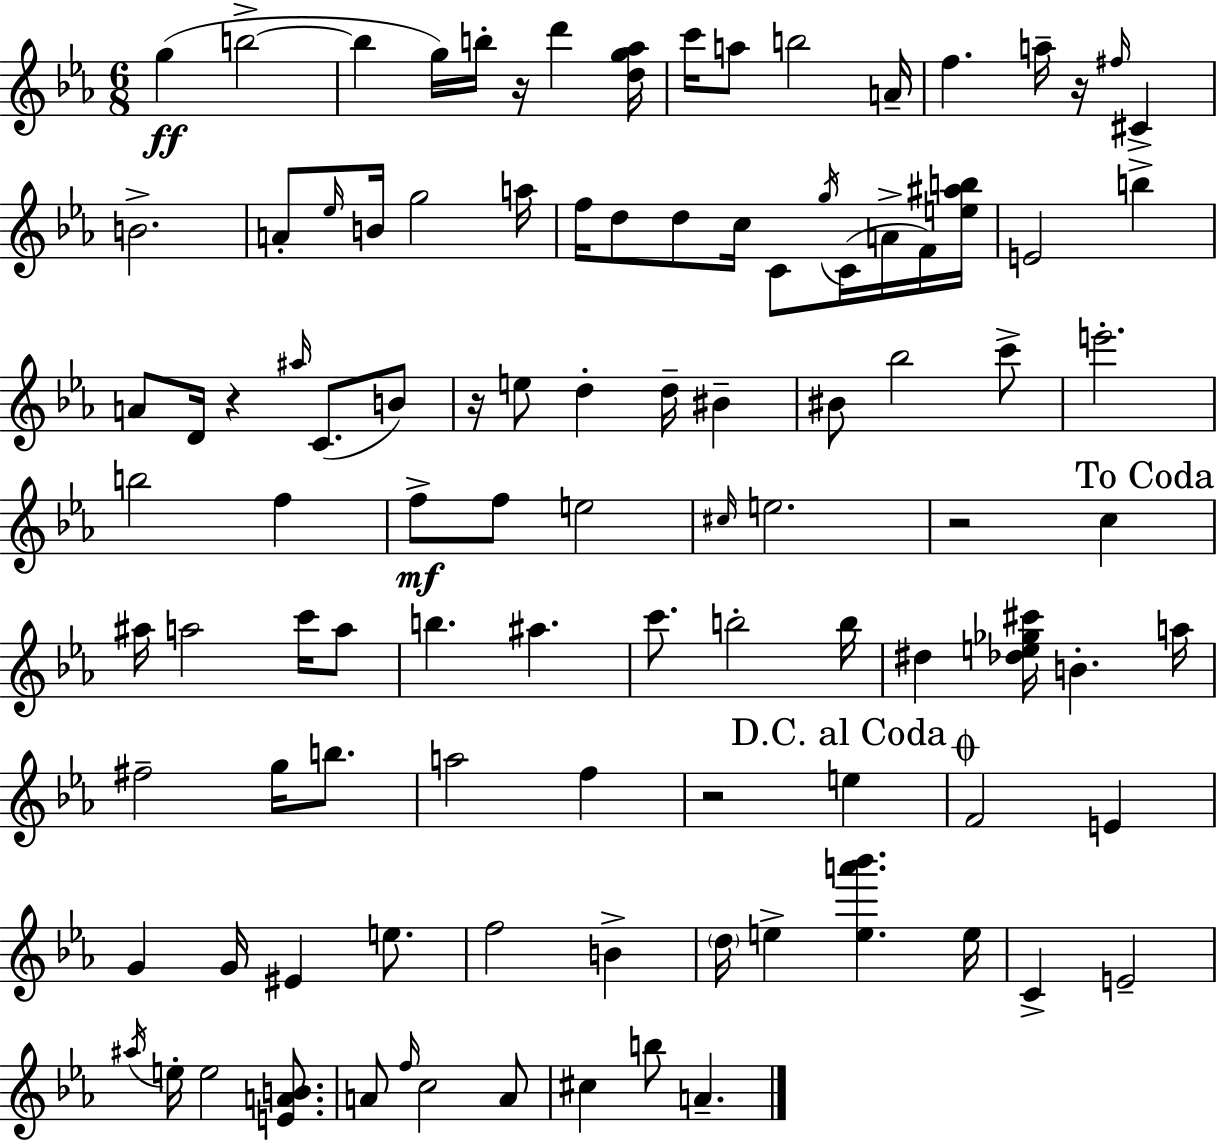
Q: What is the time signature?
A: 6/8